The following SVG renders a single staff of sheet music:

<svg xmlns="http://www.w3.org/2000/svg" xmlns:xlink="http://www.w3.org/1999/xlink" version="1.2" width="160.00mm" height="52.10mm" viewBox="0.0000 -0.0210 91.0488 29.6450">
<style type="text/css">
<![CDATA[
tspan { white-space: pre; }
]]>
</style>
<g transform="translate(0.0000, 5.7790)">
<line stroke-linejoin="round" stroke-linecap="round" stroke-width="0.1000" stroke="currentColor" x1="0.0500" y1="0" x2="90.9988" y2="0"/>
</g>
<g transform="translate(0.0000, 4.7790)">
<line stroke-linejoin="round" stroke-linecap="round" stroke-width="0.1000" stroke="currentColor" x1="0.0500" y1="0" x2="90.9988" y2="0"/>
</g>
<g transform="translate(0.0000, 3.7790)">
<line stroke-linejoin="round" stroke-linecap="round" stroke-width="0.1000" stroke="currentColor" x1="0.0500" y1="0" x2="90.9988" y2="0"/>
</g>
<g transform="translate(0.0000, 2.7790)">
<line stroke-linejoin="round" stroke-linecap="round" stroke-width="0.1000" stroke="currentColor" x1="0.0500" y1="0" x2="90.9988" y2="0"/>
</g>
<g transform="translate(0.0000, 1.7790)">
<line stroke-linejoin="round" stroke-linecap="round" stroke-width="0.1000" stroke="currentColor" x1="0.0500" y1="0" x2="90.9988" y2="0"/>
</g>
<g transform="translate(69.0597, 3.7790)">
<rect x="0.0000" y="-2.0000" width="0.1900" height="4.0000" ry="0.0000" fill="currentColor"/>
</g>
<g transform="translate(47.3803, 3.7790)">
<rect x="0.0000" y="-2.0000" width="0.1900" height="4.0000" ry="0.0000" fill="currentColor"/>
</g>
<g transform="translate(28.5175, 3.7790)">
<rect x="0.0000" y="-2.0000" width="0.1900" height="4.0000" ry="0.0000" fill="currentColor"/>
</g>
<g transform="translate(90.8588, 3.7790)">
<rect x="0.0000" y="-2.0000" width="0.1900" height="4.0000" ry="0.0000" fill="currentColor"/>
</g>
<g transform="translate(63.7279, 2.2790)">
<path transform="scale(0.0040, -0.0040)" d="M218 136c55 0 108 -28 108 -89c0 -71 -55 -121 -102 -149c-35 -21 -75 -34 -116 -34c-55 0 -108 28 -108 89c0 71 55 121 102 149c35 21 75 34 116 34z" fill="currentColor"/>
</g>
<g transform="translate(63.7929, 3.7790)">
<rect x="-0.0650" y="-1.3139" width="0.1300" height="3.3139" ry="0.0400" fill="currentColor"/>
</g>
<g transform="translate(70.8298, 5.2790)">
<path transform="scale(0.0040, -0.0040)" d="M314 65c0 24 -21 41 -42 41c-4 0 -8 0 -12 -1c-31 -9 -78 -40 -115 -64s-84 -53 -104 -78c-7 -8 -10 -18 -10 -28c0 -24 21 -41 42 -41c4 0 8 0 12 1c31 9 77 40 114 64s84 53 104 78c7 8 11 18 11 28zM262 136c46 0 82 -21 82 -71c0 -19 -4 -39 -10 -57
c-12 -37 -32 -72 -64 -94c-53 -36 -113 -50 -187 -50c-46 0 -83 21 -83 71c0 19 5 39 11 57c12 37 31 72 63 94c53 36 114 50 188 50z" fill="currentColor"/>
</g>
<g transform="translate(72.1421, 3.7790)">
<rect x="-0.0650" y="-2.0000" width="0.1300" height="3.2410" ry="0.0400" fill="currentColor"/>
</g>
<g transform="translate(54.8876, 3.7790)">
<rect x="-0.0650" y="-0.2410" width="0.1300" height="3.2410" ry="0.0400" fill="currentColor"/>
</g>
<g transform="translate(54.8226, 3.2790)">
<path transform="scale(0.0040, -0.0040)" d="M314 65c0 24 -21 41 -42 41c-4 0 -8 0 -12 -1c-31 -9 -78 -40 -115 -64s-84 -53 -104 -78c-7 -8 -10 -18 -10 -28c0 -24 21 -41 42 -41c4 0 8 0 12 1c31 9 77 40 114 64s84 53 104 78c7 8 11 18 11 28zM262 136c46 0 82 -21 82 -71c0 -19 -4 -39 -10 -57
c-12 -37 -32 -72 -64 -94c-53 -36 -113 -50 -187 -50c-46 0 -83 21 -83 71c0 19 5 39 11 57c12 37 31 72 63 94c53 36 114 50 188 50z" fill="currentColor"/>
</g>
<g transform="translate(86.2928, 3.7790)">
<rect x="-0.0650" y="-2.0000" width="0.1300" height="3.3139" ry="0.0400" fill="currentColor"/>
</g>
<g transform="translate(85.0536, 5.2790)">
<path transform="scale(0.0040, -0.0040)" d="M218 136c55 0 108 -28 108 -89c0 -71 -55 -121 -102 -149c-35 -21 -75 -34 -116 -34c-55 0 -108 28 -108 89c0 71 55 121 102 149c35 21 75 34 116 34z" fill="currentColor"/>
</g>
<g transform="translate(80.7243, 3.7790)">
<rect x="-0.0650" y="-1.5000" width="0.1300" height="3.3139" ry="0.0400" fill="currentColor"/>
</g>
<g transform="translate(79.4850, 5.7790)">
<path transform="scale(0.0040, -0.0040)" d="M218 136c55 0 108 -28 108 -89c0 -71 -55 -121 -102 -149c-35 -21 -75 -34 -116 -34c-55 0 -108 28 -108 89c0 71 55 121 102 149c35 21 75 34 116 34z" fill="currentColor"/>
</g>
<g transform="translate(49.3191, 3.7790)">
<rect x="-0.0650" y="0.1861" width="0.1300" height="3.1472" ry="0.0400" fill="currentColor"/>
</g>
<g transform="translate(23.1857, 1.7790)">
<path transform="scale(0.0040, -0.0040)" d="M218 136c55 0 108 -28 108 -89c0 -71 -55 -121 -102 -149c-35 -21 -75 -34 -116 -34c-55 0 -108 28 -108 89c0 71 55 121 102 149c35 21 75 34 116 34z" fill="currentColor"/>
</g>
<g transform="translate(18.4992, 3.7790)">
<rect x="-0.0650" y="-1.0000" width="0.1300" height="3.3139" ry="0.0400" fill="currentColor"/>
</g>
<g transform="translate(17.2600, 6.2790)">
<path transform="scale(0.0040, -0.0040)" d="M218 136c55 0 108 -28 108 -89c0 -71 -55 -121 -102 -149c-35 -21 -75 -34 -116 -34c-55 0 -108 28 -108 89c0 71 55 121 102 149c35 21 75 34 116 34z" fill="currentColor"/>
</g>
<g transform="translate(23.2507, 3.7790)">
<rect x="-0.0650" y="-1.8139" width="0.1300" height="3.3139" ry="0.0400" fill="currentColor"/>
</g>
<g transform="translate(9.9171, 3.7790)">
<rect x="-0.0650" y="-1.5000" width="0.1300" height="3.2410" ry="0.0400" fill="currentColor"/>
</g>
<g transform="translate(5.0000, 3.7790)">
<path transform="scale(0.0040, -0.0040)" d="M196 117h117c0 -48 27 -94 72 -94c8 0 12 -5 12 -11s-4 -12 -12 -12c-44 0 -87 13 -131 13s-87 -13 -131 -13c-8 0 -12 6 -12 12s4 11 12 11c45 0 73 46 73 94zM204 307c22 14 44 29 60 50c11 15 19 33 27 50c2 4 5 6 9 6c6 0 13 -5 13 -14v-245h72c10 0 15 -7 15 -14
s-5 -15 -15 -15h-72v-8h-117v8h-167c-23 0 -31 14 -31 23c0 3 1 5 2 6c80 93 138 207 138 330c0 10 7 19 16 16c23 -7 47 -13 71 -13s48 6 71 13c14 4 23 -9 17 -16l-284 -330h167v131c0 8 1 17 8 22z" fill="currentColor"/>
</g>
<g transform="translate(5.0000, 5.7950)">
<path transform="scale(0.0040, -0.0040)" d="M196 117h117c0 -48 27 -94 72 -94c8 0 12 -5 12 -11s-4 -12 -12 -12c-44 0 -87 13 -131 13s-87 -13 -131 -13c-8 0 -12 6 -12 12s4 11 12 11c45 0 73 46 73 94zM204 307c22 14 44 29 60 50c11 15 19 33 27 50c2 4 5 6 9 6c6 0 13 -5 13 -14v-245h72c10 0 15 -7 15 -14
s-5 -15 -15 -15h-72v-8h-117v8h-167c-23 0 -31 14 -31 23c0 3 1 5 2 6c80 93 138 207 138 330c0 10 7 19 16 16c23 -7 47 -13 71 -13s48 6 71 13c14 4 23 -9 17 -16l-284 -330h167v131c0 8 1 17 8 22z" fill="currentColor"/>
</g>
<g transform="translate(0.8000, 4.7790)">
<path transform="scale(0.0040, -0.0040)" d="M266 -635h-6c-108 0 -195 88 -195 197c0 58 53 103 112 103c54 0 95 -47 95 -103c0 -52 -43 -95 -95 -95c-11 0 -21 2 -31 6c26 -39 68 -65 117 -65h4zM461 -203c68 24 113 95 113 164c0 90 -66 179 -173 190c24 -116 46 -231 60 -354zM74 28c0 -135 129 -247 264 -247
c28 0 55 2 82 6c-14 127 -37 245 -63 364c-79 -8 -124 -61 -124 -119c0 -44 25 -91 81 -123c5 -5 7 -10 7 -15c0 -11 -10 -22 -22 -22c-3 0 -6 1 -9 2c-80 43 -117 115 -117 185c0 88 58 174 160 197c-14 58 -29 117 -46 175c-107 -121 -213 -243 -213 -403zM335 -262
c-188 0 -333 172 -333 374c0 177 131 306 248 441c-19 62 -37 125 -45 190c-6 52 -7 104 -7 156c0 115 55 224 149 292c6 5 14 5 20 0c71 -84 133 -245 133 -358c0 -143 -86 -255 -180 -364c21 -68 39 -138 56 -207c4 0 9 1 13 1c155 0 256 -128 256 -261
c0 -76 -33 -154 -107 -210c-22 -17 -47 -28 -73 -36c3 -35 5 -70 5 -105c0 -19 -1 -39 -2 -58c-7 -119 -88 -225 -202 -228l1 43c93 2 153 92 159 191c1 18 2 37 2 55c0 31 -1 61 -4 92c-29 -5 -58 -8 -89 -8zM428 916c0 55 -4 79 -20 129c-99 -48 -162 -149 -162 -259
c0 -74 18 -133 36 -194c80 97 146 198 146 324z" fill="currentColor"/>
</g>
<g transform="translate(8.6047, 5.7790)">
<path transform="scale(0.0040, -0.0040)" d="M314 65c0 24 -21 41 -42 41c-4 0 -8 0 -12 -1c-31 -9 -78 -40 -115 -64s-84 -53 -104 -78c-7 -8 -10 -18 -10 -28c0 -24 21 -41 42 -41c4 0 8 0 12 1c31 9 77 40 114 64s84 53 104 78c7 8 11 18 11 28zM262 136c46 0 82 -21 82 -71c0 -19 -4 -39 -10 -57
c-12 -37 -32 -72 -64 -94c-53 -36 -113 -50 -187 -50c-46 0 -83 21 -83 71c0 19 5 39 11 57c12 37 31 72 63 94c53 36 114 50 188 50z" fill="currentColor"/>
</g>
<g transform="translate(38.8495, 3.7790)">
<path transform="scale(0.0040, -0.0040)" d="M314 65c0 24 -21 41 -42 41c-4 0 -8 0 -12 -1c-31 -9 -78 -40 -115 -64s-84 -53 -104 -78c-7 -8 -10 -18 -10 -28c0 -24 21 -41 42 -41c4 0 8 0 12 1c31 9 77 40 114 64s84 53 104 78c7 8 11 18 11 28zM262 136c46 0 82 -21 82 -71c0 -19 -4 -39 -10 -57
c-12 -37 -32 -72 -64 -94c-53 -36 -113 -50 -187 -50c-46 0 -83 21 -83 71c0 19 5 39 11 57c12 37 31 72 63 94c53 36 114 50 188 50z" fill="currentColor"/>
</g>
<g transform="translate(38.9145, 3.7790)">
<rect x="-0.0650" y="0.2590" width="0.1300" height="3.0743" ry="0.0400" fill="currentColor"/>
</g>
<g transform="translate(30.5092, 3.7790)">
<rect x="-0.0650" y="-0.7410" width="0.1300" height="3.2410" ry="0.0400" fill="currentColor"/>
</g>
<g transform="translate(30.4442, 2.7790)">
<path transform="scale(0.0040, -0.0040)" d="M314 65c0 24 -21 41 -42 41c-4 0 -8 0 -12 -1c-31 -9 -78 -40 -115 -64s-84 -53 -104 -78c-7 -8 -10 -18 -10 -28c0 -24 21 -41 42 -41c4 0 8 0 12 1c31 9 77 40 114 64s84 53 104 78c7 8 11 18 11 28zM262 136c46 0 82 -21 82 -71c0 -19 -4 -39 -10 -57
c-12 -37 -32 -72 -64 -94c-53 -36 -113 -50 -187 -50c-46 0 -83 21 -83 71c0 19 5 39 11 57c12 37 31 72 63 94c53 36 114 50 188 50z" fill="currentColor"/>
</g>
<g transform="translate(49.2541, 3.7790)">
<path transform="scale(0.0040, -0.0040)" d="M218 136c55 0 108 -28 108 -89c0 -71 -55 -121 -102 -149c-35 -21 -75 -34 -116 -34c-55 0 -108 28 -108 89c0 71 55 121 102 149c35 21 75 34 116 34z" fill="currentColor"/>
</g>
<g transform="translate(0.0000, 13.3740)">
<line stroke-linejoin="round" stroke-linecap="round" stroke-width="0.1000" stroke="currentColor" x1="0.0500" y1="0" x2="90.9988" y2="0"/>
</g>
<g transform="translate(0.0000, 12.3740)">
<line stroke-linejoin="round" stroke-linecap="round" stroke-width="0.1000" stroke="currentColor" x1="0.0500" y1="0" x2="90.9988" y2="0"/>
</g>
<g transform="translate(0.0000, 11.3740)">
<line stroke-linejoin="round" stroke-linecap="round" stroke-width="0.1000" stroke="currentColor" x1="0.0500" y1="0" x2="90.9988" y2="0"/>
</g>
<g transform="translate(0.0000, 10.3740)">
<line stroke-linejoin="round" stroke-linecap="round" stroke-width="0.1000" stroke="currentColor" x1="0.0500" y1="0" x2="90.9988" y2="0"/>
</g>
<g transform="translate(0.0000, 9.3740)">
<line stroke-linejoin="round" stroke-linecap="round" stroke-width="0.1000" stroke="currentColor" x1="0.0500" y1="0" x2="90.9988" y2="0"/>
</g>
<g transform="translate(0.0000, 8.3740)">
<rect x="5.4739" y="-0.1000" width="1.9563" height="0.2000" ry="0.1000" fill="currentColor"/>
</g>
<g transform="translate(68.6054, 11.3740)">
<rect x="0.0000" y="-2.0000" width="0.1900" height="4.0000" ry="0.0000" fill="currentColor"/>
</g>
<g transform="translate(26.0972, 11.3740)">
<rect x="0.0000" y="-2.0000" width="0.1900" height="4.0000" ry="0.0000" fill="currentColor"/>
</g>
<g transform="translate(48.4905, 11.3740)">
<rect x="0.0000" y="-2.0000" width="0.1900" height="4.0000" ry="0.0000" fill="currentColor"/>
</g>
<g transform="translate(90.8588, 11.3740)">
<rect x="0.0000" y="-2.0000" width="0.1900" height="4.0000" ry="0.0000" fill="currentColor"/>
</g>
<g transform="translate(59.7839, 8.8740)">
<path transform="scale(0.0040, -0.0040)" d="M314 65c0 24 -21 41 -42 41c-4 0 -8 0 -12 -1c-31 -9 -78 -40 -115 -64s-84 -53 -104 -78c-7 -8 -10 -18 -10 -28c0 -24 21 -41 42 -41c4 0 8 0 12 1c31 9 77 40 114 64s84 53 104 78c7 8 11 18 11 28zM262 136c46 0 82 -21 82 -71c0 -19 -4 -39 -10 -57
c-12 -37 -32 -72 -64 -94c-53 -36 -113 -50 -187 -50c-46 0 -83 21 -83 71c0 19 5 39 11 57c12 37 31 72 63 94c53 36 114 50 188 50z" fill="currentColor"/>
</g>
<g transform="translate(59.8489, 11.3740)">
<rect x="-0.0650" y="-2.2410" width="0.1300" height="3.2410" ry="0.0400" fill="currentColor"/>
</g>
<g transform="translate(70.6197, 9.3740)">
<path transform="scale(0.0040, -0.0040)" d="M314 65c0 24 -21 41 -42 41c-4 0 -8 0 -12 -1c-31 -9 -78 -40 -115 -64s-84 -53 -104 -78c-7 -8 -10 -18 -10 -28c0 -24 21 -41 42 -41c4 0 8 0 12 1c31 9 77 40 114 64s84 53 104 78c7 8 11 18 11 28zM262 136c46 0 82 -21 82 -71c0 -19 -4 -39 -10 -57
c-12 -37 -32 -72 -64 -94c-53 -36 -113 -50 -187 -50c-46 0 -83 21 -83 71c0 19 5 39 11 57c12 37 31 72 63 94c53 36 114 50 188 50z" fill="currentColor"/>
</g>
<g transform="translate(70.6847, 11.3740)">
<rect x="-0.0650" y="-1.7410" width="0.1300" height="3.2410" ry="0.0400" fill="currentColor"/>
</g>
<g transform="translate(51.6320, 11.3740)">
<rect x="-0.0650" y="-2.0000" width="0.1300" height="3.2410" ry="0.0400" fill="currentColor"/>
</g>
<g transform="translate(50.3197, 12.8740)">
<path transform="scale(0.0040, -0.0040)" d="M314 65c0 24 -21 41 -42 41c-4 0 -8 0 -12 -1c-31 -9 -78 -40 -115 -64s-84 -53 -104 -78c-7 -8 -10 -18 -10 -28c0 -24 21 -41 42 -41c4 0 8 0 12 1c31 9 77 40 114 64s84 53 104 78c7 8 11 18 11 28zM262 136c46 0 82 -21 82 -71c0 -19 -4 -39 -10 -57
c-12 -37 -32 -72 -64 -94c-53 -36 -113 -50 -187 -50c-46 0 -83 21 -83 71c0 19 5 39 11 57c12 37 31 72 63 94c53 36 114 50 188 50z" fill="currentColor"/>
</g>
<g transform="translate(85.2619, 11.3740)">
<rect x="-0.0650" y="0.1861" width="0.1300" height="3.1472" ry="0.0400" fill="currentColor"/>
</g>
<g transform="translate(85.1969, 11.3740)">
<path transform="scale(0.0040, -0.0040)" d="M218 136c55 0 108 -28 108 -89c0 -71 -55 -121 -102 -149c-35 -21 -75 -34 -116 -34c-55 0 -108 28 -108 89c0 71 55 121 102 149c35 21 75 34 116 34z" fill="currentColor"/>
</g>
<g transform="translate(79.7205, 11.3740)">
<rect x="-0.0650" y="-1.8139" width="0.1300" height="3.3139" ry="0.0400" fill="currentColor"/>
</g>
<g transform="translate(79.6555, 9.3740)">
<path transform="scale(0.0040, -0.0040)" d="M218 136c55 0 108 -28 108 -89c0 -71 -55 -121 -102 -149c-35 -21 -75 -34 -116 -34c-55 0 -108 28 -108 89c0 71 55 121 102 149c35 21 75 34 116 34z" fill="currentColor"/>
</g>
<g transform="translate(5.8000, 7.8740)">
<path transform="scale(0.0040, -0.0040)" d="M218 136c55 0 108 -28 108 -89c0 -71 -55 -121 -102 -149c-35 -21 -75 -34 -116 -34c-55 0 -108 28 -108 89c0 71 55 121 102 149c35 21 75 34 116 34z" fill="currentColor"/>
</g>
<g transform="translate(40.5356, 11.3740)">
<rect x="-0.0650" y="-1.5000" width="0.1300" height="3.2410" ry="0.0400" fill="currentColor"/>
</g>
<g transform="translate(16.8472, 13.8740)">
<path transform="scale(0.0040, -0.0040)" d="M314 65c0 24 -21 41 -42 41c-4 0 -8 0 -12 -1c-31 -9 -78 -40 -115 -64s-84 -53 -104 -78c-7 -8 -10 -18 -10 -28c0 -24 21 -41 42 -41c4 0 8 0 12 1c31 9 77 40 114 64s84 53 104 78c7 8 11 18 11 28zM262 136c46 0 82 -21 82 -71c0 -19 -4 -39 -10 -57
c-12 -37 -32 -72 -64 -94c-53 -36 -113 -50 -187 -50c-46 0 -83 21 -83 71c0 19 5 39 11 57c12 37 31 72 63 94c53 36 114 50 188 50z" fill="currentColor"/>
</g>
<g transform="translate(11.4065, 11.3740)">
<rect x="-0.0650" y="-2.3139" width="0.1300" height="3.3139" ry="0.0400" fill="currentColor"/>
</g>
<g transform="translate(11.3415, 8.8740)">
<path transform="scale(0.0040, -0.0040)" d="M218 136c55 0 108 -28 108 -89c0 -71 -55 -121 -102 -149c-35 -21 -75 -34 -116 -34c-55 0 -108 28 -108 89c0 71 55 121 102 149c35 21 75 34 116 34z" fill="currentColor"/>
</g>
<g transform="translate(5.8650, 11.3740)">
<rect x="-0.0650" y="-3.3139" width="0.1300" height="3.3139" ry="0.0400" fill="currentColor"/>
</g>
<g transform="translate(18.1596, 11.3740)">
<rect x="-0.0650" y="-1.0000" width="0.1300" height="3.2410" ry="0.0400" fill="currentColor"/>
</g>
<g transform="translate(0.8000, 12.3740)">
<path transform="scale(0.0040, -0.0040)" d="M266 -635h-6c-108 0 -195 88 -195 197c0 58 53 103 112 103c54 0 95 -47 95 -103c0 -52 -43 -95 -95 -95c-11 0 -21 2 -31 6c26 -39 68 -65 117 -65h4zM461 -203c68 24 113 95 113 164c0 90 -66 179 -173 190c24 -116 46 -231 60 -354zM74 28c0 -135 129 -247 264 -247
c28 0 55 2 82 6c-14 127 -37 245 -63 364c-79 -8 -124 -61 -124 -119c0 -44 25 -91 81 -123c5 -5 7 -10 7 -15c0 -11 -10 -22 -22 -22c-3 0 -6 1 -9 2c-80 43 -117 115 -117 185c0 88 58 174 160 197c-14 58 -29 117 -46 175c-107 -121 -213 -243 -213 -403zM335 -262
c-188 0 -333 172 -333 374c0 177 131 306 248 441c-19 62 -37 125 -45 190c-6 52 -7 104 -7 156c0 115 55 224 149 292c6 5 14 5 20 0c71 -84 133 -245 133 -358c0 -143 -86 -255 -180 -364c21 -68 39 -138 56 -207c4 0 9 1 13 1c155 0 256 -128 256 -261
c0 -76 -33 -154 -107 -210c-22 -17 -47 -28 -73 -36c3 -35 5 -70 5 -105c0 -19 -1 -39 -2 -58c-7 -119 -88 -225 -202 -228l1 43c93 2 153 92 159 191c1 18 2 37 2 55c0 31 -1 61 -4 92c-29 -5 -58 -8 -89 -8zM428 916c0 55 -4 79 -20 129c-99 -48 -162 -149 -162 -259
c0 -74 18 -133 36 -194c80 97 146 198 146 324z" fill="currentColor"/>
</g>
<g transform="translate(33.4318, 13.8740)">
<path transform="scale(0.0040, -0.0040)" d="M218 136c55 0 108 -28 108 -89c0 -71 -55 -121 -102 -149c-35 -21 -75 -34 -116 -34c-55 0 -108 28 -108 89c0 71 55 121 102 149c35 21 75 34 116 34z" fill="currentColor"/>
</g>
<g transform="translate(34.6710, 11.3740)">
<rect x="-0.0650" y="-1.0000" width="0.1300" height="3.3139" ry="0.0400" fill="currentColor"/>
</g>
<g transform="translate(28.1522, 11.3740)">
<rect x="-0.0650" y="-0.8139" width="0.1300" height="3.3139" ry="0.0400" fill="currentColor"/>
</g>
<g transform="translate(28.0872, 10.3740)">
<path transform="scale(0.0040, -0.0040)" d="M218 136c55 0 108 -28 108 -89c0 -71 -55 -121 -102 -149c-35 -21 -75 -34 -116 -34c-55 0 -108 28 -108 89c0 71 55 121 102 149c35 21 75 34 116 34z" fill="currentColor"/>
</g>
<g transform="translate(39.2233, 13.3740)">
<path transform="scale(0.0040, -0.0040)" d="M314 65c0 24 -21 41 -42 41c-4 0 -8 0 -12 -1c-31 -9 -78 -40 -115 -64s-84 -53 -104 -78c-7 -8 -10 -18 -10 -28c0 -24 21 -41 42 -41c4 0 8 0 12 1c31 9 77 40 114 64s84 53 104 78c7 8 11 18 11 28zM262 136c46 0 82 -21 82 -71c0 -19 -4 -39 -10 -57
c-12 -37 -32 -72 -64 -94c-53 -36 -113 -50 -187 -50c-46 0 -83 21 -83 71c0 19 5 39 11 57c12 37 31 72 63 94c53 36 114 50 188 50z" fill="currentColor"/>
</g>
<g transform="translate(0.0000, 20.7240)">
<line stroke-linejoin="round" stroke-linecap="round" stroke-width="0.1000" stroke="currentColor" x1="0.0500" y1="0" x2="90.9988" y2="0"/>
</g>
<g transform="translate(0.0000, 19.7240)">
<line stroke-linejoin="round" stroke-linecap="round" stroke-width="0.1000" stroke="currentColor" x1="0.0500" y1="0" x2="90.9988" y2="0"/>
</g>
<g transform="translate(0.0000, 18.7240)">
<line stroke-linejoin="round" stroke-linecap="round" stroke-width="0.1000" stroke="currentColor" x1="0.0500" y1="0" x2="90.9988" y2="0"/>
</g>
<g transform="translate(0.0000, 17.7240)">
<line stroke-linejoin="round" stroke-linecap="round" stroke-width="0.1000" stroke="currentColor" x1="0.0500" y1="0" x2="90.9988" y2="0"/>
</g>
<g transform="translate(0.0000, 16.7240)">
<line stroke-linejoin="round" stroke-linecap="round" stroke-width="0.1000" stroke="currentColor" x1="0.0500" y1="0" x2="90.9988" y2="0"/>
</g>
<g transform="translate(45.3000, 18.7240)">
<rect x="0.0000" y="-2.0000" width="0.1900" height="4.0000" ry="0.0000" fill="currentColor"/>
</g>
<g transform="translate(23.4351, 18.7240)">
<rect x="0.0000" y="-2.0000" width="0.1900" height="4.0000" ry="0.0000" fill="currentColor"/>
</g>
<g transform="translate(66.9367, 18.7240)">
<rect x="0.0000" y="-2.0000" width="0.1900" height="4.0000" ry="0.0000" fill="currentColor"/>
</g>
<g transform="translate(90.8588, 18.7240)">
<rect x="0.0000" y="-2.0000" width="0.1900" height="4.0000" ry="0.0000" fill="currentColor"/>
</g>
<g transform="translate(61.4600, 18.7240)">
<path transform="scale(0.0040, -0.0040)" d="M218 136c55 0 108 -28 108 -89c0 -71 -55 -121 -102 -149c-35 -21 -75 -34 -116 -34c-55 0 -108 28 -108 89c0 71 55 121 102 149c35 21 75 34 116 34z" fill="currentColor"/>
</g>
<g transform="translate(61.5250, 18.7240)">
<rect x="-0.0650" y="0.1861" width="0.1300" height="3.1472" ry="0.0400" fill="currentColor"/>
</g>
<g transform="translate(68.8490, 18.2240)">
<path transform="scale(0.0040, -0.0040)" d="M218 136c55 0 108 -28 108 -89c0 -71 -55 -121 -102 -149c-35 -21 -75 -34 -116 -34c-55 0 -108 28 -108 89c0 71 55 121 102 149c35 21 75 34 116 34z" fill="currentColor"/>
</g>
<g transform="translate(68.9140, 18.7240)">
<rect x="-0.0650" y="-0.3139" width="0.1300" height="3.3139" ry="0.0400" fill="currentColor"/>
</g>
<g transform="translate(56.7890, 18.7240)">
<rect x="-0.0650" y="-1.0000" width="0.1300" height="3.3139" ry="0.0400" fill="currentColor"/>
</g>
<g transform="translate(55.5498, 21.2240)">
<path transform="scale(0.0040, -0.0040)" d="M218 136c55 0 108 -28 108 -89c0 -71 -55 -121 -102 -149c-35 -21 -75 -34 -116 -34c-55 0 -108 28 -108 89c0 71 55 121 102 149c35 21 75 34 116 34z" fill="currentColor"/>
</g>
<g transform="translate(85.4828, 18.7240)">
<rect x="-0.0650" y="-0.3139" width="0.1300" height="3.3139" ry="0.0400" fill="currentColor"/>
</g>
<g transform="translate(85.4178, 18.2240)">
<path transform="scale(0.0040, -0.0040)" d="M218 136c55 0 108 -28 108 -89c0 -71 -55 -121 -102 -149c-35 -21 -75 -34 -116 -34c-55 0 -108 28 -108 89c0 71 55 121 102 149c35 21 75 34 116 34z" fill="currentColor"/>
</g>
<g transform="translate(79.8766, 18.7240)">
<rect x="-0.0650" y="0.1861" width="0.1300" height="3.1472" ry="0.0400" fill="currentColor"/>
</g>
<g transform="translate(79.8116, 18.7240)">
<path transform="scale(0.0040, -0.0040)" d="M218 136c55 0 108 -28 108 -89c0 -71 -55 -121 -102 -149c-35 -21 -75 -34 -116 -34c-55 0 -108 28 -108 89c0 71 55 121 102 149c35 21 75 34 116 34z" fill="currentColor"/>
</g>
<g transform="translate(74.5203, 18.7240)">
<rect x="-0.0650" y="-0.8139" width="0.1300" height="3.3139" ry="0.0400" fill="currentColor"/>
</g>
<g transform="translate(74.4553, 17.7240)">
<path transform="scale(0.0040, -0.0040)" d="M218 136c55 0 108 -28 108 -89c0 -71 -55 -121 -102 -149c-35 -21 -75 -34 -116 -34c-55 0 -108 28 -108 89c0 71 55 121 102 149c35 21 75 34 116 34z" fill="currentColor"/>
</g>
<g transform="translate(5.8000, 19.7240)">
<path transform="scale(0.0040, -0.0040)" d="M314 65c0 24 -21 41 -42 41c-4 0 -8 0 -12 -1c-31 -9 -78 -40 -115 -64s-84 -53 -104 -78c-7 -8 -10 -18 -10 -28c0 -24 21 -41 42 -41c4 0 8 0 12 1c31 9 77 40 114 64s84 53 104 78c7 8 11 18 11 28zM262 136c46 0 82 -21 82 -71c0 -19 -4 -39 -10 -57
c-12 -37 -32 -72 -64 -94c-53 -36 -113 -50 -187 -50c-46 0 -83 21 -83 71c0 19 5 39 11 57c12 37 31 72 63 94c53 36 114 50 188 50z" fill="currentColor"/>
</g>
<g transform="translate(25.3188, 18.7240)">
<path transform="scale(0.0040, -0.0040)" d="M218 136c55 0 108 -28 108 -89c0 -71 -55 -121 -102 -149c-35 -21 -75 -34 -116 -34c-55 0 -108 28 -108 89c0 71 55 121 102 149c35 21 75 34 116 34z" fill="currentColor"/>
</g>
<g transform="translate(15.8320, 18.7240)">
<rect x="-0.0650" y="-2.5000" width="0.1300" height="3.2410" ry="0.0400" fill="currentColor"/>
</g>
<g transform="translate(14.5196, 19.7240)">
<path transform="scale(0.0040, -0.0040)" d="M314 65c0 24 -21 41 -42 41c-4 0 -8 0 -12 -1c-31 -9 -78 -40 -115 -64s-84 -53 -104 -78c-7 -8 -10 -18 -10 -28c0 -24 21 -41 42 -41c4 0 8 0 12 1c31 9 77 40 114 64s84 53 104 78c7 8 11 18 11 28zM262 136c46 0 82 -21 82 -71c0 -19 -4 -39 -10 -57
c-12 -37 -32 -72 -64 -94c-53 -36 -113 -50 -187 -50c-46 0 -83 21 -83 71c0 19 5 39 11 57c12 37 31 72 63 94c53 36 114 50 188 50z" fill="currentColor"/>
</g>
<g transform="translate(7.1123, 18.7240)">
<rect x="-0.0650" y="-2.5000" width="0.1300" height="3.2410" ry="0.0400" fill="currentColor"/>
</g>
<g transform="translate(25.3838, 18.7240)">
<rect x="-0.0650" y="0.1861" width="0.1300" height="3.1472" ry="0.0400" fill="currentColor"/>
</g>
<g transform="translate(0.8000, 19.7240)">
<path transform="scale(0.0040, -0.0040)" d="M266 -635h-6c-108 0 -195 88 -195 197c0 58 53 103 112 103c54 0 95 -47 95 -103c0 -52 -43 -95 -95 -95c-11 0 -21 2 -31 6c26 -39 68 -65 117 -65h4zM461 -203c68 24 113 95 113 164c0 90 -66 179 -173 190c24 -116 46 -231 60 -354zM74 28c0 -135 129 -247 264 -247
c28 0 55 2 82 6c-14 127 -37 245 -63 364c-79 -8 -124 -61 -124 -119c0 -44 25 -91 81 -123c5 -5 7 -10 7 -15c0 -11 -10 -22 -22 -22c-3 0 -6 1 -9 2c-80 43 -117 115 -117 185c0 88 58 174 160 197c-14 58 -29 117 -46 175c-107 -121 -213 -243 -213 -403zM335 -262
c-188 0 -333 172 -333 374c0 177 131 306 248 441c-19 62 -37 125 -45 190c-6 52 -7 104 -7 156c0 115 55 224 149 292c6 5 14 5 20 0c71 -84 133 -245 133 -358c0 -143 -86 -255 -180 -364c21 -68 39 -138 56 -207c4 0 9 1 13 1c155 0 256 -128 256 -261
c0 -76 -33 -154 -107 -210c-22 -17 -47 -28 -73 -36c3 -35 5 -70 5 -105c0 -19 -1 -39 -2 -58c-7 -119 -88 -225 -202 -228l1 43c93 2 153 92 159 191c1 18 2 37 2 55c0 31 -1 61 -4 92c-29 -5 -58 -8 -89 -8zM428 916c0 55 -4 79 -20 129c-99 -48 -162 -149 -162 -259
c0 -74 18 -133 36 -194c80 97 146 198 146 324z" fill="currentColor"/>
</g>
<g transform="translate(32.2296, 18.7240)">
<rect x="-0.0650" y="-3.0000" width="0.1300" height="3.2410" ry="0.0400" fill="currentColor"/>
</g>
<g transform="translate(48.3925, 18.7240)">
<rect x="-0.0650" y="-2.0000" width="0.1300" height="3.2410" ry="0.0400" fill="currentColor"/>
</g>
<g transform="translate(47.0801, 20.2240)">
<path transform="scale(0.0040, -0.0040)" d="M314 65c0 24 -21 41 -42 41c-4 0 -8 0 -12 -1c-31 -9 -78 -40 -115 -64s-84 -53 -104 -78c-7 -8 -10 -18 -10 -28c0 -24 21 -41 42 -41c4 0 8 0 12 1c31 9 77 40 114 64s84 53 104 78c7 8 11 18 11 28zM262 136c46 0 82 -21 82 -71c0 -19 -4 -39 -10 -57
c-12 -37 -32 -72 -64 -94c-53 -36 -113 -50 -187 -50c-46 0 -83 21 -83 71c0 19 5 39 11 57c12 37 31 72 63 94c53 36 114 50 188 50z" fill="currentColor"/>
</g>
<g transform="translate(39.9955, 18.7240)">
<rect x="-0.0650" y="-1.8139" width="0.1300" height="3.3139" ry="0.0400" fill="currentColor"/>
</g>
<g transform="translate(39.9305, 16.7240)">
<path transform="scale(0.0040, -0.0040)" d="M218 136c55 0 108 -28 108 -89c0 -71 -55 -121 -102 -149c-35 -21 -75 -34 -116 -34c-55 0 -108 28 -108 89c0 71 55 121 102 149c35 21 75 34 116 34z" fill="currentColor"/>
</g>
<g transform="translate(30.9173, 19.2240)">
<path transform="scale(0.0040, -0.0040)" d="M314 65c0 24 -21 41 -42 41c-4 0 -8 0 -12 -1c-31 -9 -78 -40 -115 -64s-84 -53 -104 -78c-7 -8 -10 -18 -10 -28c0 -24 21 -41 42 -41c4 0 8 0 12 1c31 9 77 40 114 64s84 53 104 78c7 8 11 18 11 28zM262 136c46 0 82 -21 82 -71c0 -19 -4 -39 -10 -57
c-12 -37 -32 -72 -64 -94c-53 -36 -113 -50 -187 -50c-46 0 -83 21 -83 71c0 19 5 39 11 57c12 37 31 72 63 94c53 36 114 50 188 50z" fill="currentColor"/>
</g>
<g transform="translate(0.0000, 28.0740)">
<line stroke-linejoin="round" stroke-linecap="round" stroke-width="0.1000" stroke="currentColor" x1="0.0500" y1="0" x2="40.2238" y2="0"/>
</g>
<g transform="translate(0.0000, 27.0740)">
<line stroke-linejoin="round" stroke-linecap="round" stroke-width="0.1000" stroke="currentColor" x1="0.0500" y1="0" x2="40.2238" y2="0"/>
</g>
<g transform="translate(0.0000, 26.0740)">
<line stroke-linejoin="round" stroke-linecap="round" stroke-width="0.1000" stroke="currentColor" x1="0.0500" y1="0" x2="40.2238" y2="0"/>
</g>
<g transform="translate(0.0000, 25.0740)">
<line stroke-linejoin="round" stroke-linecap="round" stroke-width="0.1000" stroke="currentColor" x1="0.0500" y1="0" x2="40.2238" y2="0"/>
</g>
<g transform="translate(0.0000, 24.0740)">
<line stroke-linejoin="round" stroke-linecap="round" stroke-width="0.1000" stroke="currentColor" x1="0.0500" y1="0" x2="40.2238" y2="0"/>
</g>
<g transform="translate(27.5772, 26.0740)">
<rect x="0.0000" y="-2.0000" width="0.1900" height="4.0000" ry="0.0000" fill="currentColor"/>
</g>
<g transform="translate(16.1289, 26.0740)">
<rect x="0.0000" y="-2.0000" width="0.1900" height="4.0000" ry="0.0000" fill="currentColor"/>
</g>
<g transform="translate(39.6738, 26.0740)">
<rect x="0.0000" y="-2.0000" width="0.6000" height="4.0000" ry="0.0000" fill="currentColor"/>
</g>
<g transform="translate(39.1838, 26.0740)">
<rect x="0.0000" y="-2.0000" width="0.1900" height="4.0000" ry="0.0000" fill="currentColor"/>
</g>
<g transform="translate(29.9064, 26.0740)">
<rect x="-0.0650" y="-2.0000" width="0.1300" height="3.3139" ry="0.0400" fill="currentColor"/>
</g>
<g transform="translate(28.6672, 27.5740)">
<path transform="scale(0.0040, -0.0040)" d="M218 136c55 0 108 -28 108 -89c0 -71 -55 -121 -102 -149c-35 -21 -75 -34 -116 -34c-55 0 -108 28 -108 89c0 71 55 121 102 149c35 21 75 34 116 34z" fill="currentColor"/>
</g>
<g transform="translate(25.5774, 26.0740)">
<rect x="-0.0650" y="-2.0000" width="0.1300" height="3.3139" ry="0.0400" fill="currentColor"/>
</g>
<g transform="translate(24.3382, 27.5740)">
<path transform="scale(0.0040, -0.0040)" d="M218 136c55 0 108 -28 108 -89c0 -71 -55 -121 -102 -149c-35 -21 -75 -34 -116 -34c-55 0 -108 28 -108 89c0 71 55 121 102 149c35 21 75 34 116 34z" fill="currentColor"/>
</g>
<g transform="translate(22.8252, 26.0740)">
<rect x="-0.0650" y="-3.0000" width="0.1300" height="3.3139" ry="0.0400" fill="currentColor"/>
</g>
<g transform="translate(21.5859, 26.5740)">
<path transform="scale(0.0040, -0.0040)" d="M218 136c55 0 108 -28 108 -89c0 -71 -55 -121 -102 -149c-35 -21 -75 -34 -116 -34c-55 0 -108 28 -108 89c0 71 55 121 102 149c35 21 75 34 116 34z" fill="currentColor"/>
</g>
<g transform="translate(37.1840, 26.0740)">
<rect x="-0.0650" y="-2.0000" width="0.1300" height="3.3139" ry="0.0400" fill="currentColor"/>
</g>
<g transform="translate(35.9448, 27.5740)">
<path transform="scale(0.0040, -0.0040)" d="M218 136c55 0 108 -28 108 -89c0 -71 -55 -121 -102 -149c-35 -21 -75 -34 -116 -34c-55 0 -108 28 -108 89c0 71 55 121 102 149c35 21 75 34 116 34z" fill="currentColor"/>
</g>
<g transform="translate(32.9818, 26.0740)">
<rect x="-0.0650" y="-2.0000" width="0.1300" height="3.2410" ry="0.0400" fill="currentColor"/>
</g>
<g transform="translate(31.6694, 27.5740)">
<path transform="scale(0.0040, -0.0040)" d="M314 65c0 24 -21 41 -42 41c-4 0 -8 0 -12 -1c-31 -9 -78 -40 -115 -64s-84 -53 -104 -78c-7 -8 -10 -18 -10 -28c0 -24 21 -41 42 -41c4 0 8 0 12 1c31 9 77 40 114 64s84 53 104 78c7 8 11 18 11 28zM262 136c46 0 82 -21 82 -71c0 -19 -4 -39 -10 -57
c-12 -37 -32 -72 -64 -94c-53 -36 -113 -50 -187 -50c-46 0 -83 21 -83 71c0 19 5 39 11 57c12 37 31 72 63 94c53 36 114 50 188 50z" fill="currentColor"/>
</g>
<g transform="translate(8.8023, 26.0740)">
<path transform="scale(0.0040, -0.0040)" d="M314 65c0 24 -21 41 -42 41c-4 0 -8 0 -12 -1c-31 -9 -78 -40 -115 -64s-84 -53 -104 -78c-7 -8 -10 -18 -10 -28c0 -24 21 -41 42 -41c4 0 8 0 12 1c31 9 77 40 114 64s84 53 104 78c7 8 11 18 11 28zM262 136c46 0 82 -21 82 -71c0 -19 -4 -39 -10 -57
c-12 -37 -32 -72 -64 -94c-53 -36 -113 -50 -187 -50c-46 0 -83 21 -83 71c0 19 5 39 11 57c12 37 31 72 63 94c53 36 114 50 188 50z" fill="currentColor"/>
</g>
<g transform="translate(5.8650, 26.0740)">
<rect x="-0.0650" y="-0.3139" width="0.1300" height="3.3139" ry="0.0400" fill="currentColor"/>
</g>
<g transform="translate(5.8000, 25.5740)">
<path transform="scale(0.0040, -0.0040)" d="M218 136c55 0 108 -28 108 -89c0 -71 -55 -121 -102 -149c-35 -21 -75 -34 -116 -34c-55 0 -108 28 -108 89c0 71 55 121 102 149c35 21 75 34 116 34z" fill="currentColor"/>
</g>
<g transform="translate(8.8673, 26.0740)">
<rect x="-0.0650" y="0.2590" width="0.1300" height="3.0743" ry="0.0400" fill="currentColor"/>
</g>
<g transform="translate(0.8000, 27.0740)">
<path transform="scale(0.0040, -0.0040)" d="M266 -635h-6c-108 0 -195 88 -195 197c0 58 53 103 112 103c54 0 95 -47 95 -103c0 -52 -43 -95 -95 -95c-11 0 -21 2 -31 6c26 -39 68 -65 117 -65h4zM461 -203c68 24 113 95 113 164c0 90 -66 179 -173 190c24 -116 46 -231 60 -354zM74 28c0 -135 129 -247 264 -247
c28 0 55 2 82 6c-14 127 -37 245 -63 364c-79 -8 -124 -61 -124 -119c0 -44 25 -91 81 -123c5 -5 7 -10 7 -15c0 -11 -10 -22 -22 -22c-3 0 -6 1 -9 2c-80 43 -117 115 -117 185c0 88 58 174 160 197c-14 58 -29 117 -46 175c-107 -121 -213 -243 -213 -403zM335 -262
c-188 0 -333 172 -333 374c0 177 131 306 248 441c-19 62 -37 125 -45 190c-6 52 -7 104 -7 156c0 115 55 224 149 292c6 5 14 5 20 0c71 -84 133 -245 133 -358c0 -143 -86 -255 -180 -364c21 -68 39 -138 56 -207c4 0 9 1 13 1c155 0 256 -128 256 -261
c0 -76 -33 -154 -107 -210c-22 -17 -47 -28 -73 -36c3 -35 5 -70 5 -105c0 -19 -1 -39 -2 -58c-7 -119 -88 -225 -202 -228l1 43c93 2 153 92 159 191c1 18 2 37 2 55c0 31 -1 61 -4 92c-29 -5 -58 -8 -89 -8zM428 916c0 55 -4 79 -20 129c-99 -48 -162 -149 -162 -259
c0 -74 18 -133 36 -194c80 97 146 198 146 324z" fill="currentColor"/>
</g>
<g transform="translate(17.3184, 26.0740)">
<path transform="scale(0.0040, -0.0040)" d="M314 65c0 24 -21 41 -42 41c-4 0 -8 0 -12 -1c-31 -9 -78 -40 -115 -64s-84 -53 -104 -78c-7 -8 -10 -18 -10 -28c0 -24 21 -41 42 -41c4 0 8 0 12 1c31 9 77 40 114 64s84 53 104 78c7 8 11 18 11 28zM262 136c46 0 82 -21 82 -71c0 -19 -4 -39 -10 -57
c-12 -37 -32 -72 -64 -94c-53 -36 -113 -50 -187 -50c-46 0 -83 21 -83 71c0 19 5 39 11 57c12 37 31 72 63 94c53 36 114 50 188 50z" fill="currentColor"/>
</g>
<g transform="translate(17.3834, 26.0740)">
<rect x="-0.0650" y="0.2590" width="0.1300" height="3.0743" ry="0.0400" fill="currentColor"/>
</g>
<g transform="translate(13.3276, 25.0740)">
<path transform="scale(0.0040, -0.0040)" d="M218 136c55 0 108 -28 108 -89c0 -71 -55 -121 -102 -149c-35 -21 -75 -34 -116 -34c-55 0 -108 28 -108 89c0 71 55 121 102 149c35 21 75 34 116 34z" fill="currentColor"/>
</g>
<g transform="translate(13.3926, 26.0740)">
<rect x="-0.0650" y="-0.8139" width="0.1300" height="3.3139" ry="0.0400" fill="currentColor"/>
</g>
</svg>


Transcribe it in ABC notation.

X:1
T:
M:4/4
L:1/8
K:C
E4 D2 f2 | d4 B4 | B2 c4 e2 | F4 E2 F2 |
b2 g2 D4 | d2 D2 E4 | F4 g4 | f4 f2 B2 |
G4 G4 | B2 A4 f2 | F4 D2 B2 | c2 d2 B2 c2 |
c2 B4 d2 | B4 A2 F2 | F2 F4 F2 |]